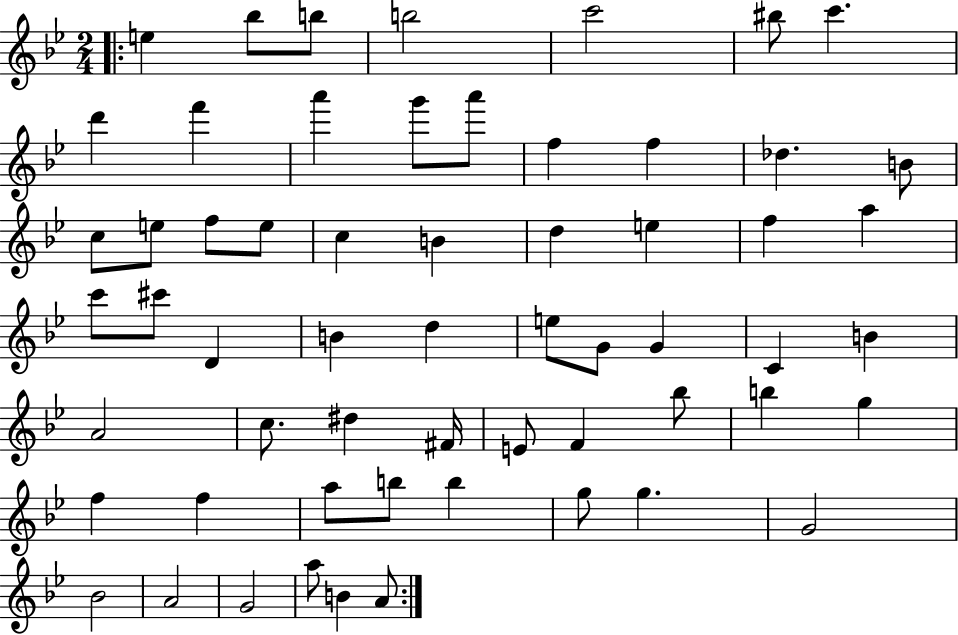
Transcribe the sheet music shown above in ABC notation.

X:1
T:
M:2/4
L:1/8
K:Bb
|: =e2 b =b | =b4 | c'4 | ^b c'3 |
d'2 f'2 | a'2 g' a' | f2 f2 | _d3 =B |
c =e f =e | c2 =B2 | d2 =e2 | f2 a2 |
c' ^c' D2 | =B2 d2 | =e G G2 | C2 =B2 |
A4 | c3/2 ^d2 ^F/2 | =E F2 b | =b2 g2 |
f2 f2 | a =b =b2 | g g3 | G4 |
B4 | A4 | G4 | a =B2 A :|